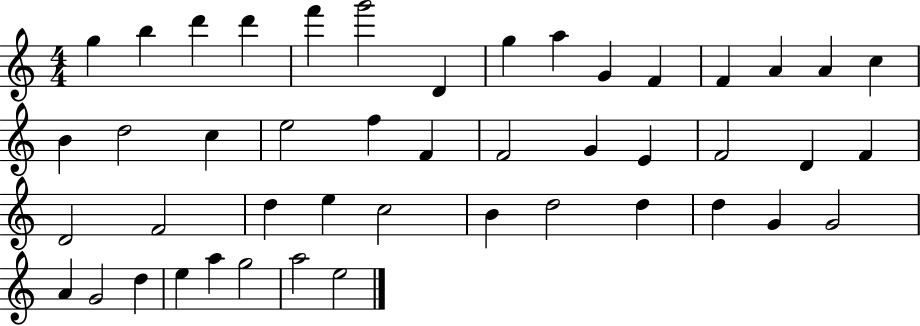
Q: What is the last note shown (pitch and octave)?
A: E5